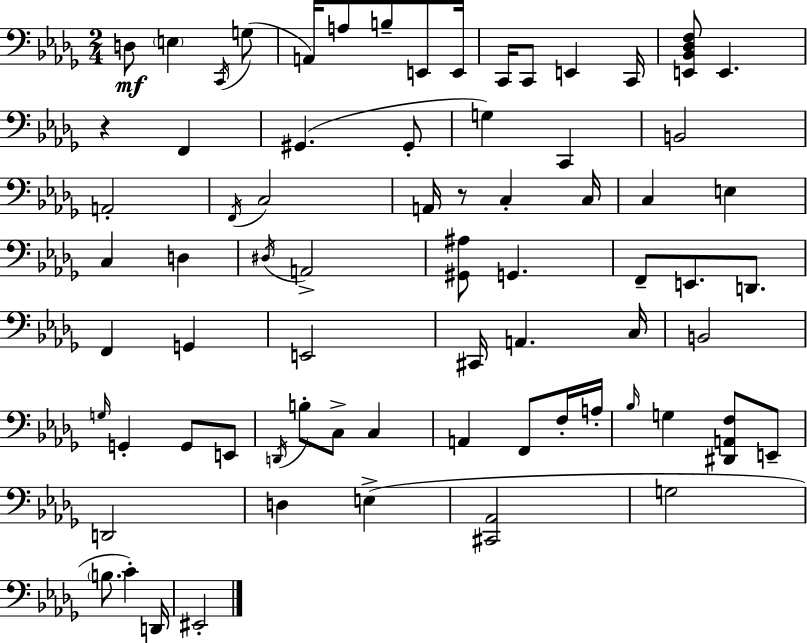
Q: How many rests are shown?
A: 2